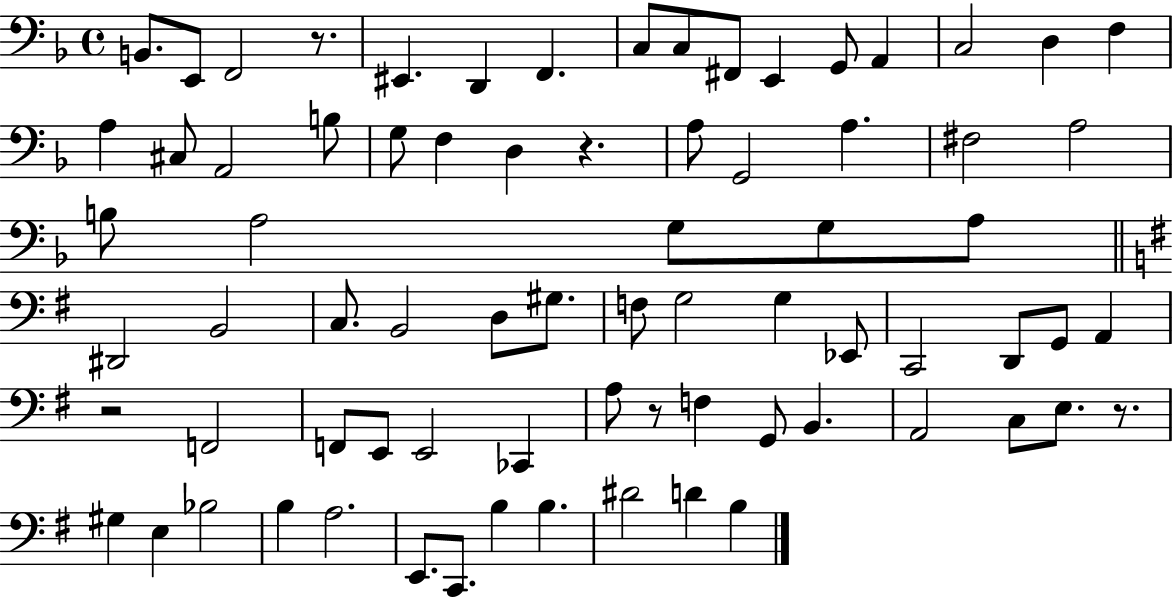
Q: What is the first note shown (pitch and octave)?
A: B2